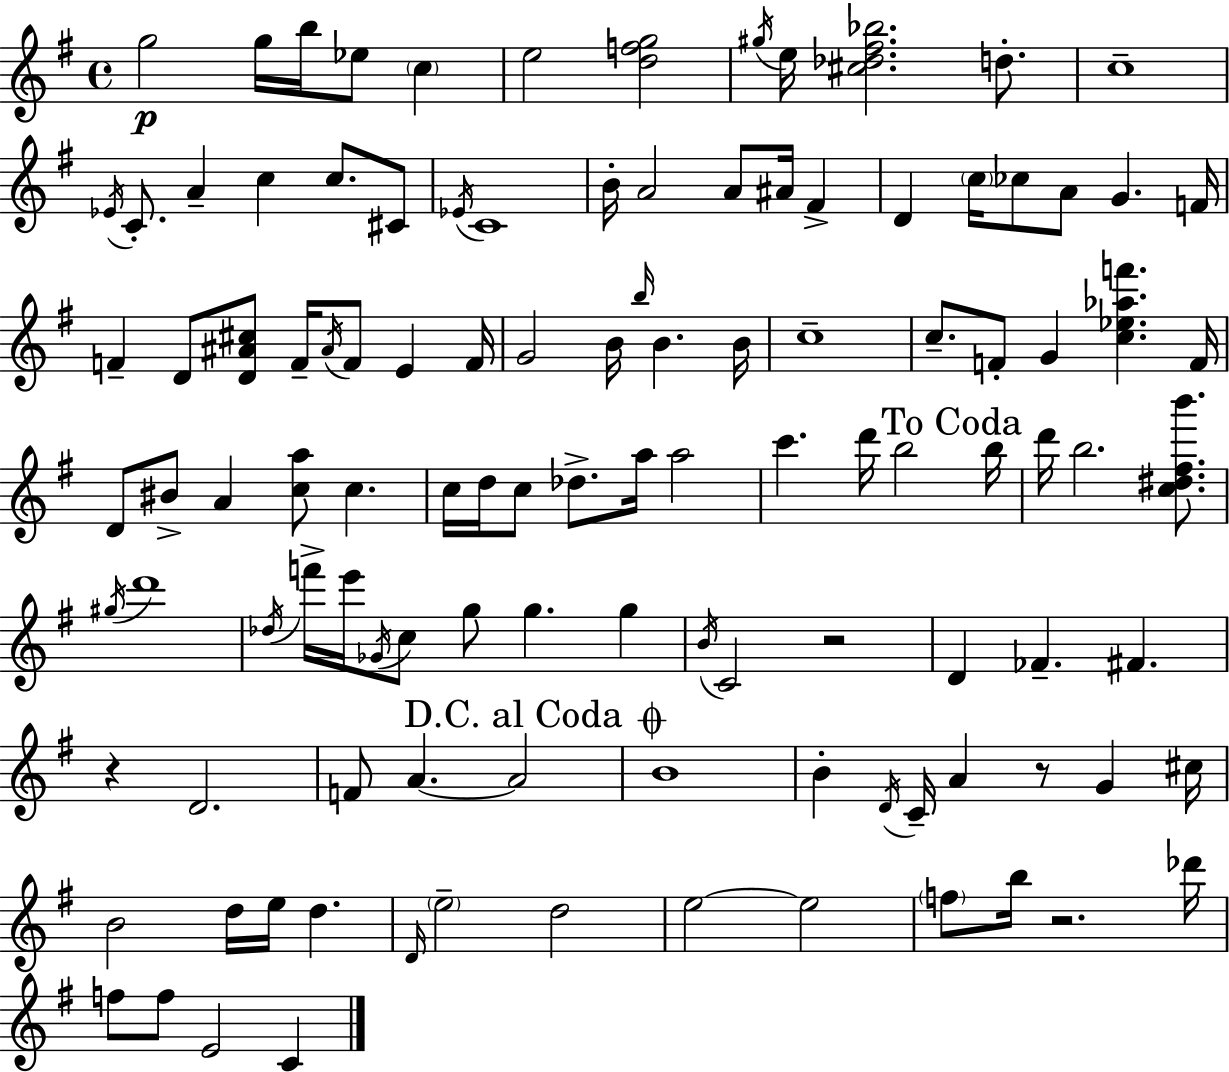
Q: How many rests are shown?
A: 4